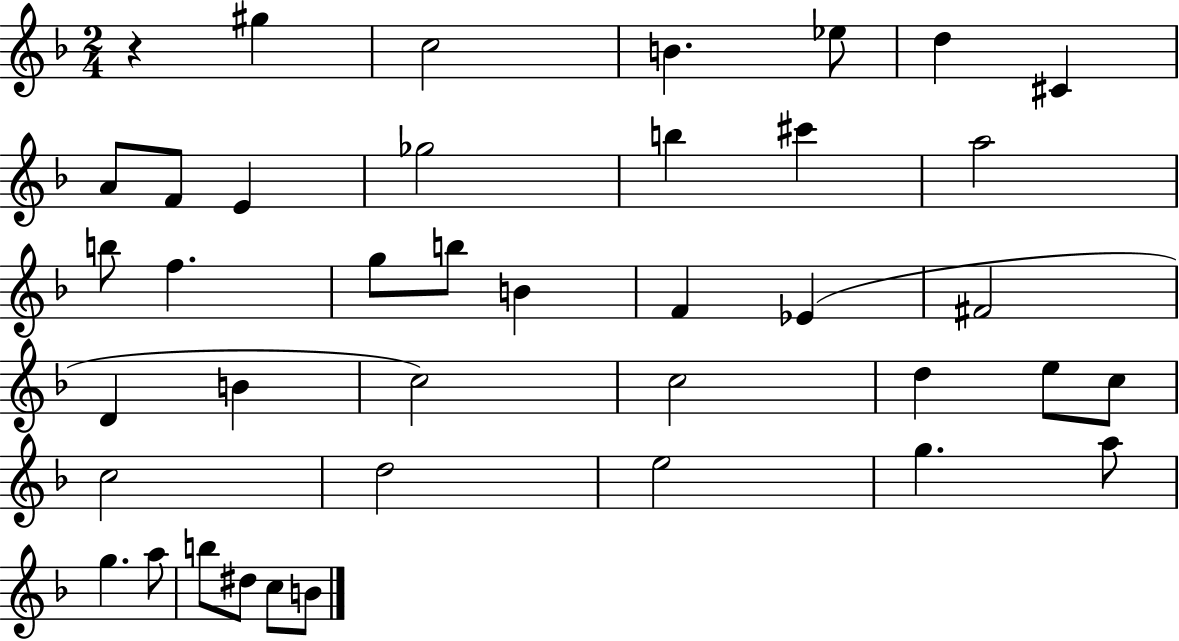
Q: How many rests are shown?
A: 1